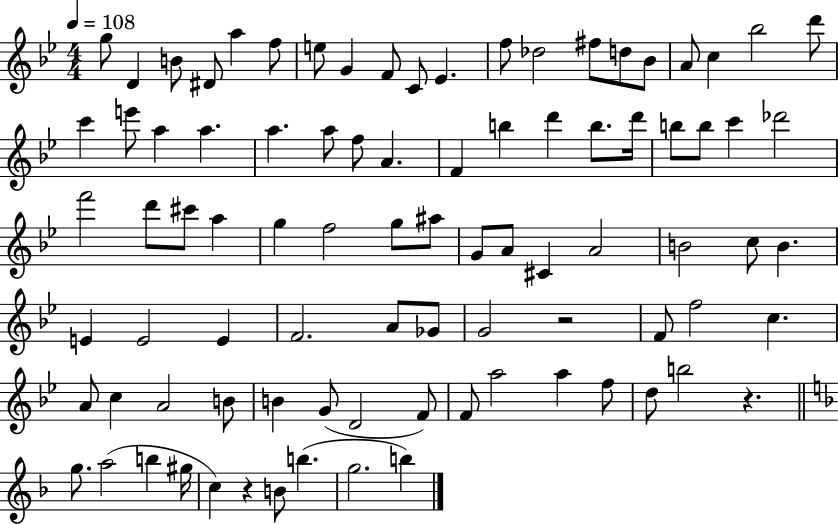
{
  \clef treble
  \numericTimeSignature
  \time 4/4
  \key bes \major
  \tempo 4 = 108
  g''8 d'4 b'8 dis'8 a''4 f''8 | e''8 g'4 f'8 c'8 ees'4. | f''8 des''2 fis''8 d''8 bes'8 | a'8 c''4 bes''2 d'''8 | \break c'''4 e'''8 a''4 a''4. | a''4. a''8 f''8 a'4. | f'4 b''4 d'''4 b''8. d'''16 | b''8 b''8 c'''4 des'''2 | \break f'''2 d'''8 cis'''8 a''4 | g''4 f''2 g''8 ais''8 | g'8 a'8 cis'4 a'2 | b'2 c''8 b'4. | \break e'4 e'2 e'4 | f'2. a'8 ges'8 | g'2 r2 | f'8 f''2 c''4. | \break a'8 c''4 a'2 b'8 | b'4 g'8( d'2 f'8) | f'8 a''2 a''4 f''8 | d''8 b''2 r4. | \break \bar "||" \break \key f \major g''8. a''2( b''4 gis''16 | c''4) r4 b'8 b''4.( | g''2. b''4) | \bar "|."
}